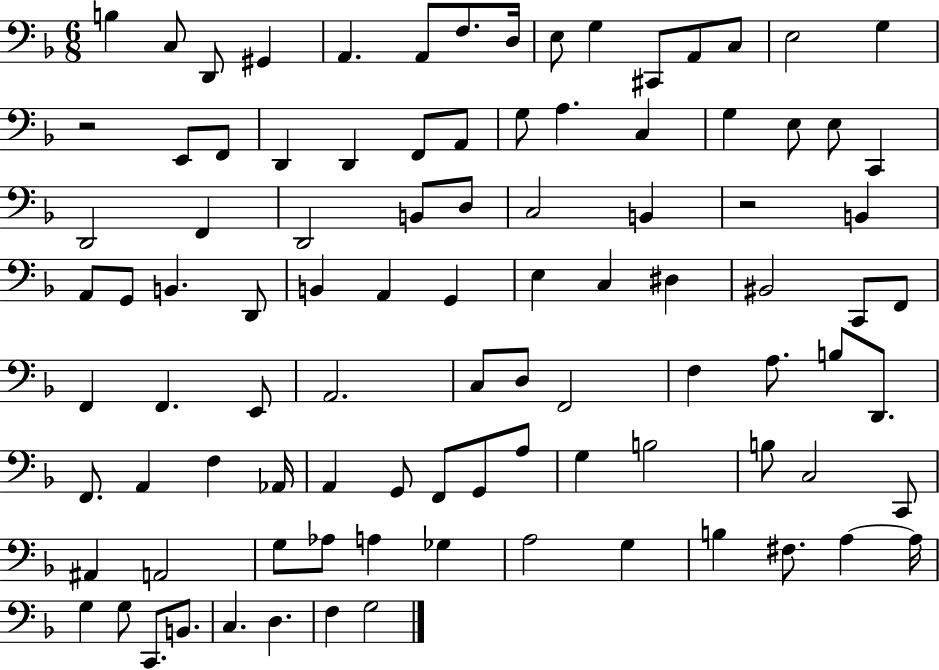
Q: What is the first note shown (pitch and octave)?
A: B3